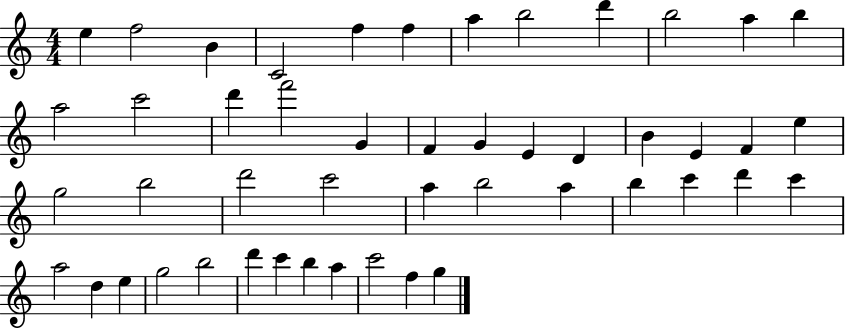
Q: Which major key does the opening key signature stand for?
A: C major